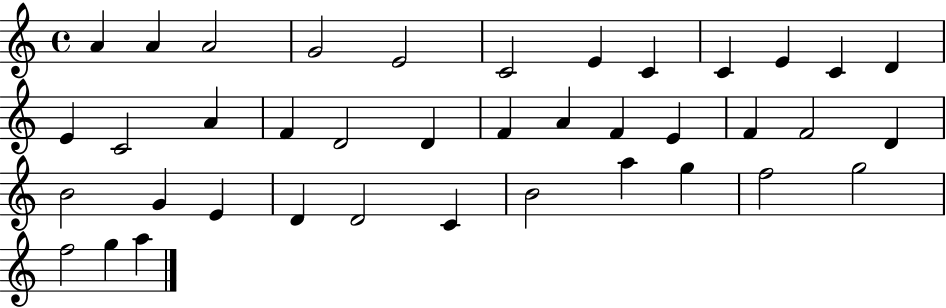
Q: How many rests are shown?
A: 0